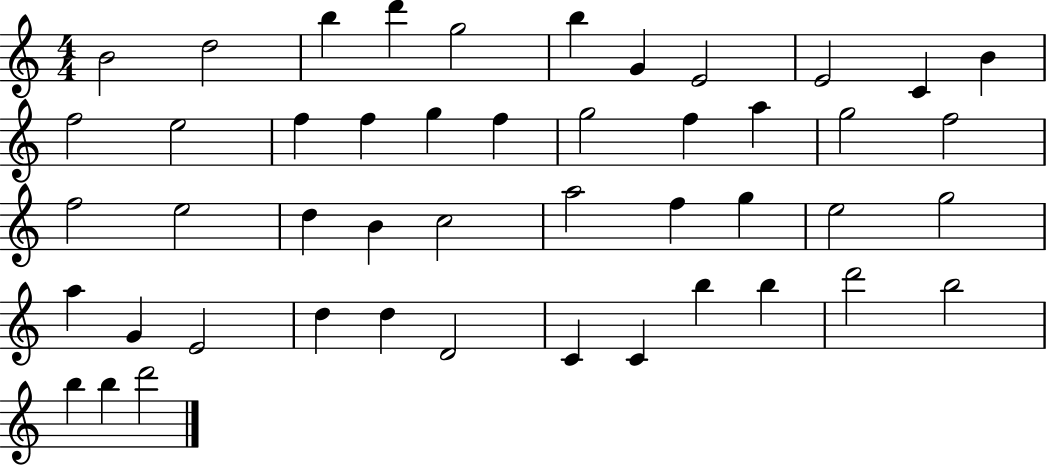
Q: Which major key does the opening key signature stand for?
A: C major